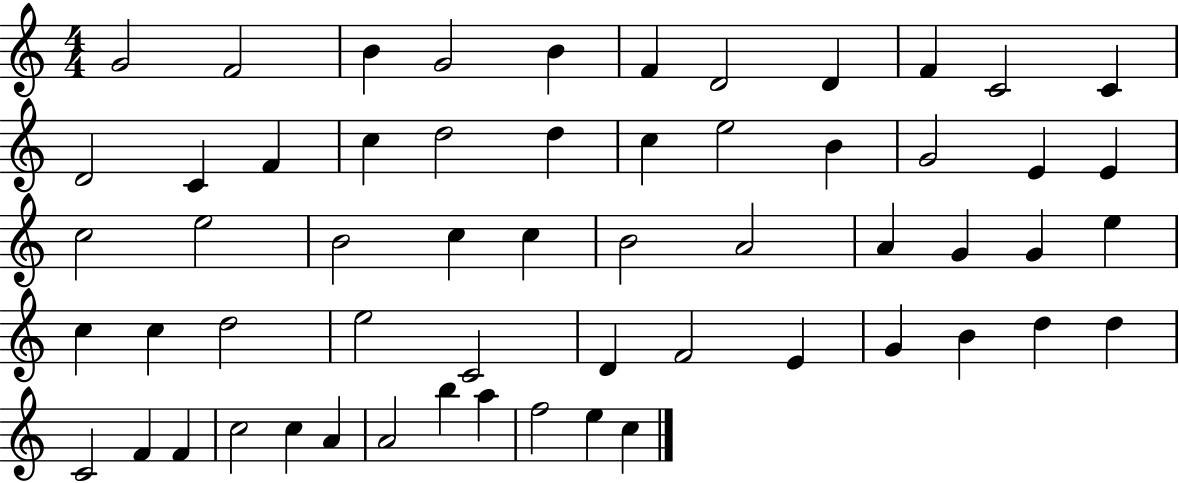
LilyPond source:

{
  \clef treble
  \numericTimeSignature
  \time 4/4
  \key c \major
  g'2 f'2 | b'4 g'2 b'4 | f'4 d'2 d'4 | f'4 c'2 c'4 | \break d'2 c'4 f'4 | c''4 d''2 d''4 | c''4 e''2 b'4 | g'2 e'4 e'4 | \break c''2 e''2 | b'2 c''4 c''4 | b'2 a'2 | a'4 g'4 g'4 e''4 | \break c''4 c''4 d''2 | e''2 c'2 | d'4 f'2 e'4 | g'4 b'4 d''4 d''4 | \break c'2 f'4 f'4 | c''2 c''4 a'4 | a'2 b''4 a''4 | f''2 e''4 c''4 | \break \bar "|."
}